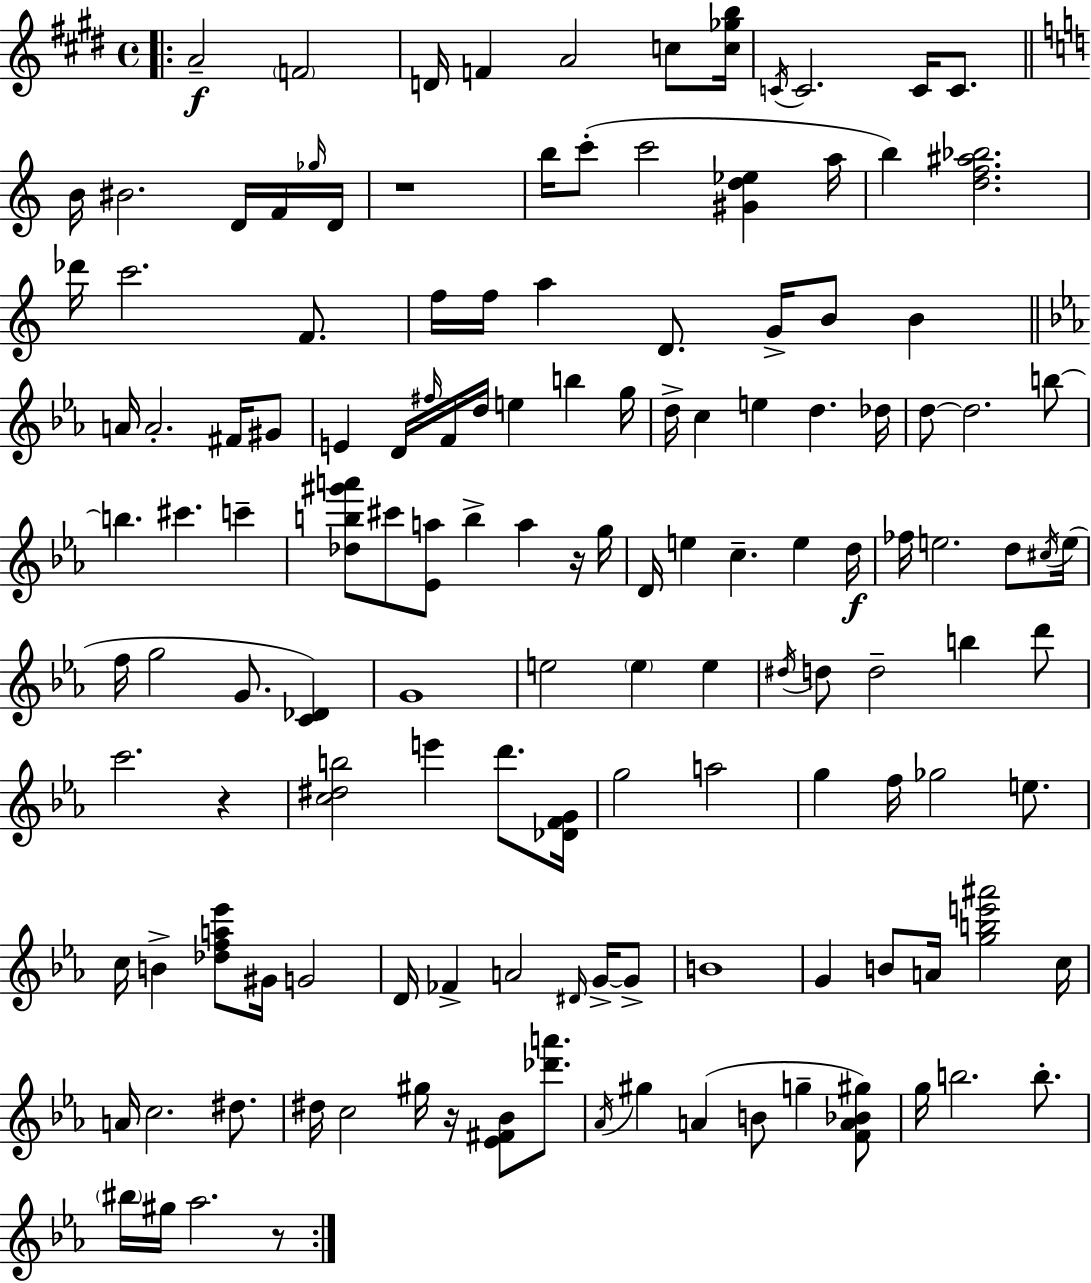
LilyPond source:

{
  \clef treble
  \time 4/4
  \defaultTimeSignature
  \key e \major
  \repeat volta 2 { \bar ".|:" a'2--\f \parenthesize f'2 | d'16 f'4 a'2 c''8 <c'' ges'' b''>16 | \acciaccatura { c'16 } c'2. c'16 c'8. | \bar "||" \break \key c \major b'16 bis'2. d'16 f'16 \grace { ges''16 } d'16 | r1 | b''16 c'''8-.( c'''2 <gis' d'' ees''>4 a''16 | b''4) <d'' f'' ais'' bes''>2. | \break des'''16 c'''2. f'8. | f''16 f''16 a''4 d'8. g'16-> b'8 b'4 | \bar "||" \break \key ees \major a'16 a'2.-. fis'16 gis'8 | e'4 d'16 \grace { fis''16 } f'16 d''16 e''4 b''4 g''16 | d''16-> c''4 e''4 d''4. des''16 | d''8~ d''2. b''8~ | \break b''4. cis'''4. c'''4-- | <des'' b'' gis''' a'''>8 cis'''8 <ees' a''>8 b''4-> a''4 r16 g''16 | d'16 e''4 c''4.-- e''4 d''16\f | fes''16 e''2. d''8 \acciaccatura { cis''16 } e''16( | \break f''16 g''2 g'8. <c' des'>4) | g'1 | e''2 \parenthesize e''4 e''4 | \acciaccatura { dis''16 } d''8 d''2-- b''4 d'''8 | \break c'''2. r4 | <c'' dis'' b''>2 e'''4 d'''8. <des' f' g'>16 | g''2 a''2 | g''4 f''16 ges''2 e''8. | \break c''16 b'4-> <des'' f'' a'' ees'''>8 gis'16 g'2 | d'16 fes'4-> a'2 \grace { dis'16 } g'16->~ g'8-> | b'1 | g'4 b'8 a'16 <g'' b'' e''' ais'''>2 c''16 | \break a'16 c''2. dis''8. | dis''16 c''2 gis''16 r16 <ees' fis' bes'>8 <des''' a'''>8. | \acciaccatura { aes'16 } gis''4 a'4( b'8 g''4-- <f' a' bes' gis''>8) | g''16 b''2. b''8.-. | \break \parenthesize bis''16 gis''16 aes''2. r8 | }
}